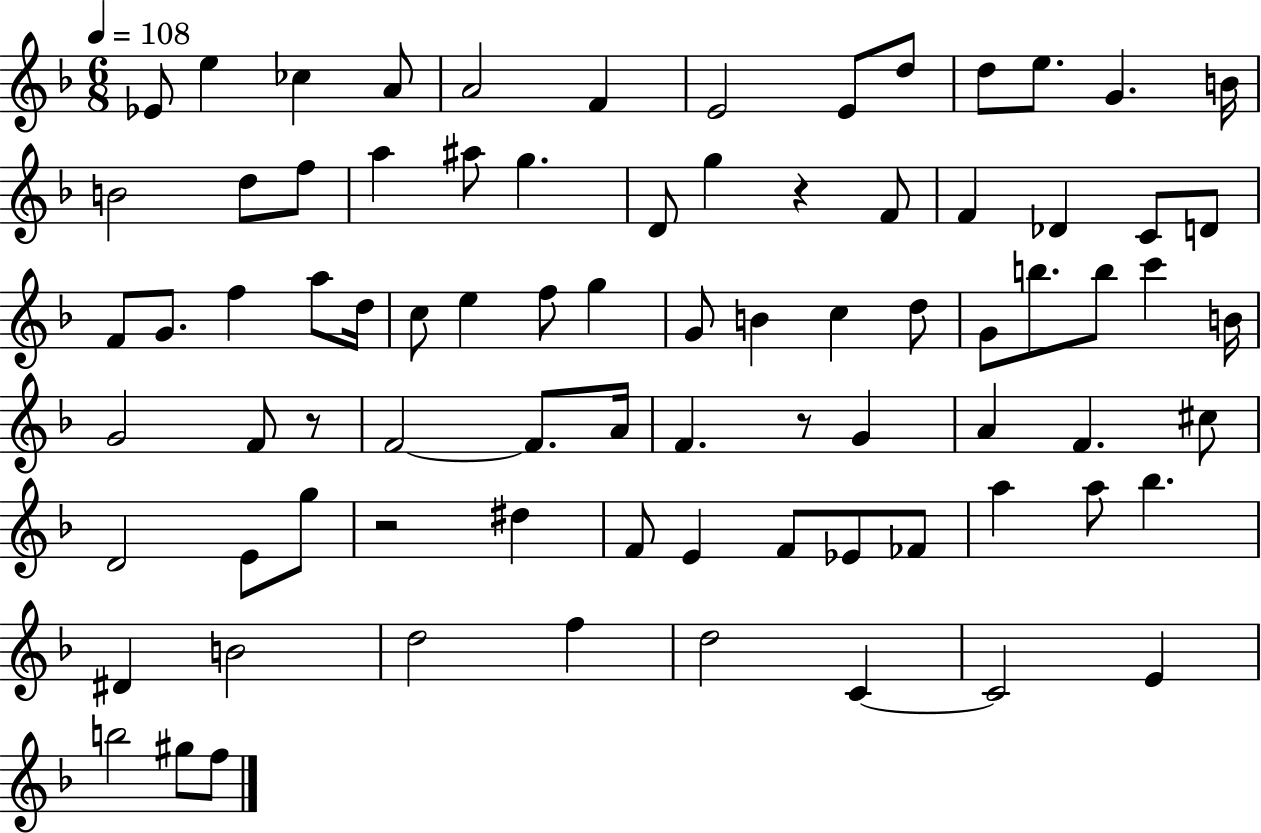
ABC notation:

X:1
T:
M:6/8
L:1/8
Q:1/4=108
K:F
_E =e2 _c2 A | A4 F2 | E4 E d | d e3/2 G3 =B/2 |
=B4 d f | a2 ^a g3 | D g2 z2 F | F2 _D2 C =D |
F G3/2 f2 a d/2 | c e2 f g2 | G =B2 c2 d | G =b3/2 =b c'2 =B/2 |
G4 F z | F4- F3/2 A/2 | F3 z G2 | A2 F3 ^c |
D4 E g | z4 ^d2 | F E2 F _E _F | a2 a b3 |
^D2 =B4 | d4 f2 | d4 C2- | C4 E2 |
=b4 ^g f |]